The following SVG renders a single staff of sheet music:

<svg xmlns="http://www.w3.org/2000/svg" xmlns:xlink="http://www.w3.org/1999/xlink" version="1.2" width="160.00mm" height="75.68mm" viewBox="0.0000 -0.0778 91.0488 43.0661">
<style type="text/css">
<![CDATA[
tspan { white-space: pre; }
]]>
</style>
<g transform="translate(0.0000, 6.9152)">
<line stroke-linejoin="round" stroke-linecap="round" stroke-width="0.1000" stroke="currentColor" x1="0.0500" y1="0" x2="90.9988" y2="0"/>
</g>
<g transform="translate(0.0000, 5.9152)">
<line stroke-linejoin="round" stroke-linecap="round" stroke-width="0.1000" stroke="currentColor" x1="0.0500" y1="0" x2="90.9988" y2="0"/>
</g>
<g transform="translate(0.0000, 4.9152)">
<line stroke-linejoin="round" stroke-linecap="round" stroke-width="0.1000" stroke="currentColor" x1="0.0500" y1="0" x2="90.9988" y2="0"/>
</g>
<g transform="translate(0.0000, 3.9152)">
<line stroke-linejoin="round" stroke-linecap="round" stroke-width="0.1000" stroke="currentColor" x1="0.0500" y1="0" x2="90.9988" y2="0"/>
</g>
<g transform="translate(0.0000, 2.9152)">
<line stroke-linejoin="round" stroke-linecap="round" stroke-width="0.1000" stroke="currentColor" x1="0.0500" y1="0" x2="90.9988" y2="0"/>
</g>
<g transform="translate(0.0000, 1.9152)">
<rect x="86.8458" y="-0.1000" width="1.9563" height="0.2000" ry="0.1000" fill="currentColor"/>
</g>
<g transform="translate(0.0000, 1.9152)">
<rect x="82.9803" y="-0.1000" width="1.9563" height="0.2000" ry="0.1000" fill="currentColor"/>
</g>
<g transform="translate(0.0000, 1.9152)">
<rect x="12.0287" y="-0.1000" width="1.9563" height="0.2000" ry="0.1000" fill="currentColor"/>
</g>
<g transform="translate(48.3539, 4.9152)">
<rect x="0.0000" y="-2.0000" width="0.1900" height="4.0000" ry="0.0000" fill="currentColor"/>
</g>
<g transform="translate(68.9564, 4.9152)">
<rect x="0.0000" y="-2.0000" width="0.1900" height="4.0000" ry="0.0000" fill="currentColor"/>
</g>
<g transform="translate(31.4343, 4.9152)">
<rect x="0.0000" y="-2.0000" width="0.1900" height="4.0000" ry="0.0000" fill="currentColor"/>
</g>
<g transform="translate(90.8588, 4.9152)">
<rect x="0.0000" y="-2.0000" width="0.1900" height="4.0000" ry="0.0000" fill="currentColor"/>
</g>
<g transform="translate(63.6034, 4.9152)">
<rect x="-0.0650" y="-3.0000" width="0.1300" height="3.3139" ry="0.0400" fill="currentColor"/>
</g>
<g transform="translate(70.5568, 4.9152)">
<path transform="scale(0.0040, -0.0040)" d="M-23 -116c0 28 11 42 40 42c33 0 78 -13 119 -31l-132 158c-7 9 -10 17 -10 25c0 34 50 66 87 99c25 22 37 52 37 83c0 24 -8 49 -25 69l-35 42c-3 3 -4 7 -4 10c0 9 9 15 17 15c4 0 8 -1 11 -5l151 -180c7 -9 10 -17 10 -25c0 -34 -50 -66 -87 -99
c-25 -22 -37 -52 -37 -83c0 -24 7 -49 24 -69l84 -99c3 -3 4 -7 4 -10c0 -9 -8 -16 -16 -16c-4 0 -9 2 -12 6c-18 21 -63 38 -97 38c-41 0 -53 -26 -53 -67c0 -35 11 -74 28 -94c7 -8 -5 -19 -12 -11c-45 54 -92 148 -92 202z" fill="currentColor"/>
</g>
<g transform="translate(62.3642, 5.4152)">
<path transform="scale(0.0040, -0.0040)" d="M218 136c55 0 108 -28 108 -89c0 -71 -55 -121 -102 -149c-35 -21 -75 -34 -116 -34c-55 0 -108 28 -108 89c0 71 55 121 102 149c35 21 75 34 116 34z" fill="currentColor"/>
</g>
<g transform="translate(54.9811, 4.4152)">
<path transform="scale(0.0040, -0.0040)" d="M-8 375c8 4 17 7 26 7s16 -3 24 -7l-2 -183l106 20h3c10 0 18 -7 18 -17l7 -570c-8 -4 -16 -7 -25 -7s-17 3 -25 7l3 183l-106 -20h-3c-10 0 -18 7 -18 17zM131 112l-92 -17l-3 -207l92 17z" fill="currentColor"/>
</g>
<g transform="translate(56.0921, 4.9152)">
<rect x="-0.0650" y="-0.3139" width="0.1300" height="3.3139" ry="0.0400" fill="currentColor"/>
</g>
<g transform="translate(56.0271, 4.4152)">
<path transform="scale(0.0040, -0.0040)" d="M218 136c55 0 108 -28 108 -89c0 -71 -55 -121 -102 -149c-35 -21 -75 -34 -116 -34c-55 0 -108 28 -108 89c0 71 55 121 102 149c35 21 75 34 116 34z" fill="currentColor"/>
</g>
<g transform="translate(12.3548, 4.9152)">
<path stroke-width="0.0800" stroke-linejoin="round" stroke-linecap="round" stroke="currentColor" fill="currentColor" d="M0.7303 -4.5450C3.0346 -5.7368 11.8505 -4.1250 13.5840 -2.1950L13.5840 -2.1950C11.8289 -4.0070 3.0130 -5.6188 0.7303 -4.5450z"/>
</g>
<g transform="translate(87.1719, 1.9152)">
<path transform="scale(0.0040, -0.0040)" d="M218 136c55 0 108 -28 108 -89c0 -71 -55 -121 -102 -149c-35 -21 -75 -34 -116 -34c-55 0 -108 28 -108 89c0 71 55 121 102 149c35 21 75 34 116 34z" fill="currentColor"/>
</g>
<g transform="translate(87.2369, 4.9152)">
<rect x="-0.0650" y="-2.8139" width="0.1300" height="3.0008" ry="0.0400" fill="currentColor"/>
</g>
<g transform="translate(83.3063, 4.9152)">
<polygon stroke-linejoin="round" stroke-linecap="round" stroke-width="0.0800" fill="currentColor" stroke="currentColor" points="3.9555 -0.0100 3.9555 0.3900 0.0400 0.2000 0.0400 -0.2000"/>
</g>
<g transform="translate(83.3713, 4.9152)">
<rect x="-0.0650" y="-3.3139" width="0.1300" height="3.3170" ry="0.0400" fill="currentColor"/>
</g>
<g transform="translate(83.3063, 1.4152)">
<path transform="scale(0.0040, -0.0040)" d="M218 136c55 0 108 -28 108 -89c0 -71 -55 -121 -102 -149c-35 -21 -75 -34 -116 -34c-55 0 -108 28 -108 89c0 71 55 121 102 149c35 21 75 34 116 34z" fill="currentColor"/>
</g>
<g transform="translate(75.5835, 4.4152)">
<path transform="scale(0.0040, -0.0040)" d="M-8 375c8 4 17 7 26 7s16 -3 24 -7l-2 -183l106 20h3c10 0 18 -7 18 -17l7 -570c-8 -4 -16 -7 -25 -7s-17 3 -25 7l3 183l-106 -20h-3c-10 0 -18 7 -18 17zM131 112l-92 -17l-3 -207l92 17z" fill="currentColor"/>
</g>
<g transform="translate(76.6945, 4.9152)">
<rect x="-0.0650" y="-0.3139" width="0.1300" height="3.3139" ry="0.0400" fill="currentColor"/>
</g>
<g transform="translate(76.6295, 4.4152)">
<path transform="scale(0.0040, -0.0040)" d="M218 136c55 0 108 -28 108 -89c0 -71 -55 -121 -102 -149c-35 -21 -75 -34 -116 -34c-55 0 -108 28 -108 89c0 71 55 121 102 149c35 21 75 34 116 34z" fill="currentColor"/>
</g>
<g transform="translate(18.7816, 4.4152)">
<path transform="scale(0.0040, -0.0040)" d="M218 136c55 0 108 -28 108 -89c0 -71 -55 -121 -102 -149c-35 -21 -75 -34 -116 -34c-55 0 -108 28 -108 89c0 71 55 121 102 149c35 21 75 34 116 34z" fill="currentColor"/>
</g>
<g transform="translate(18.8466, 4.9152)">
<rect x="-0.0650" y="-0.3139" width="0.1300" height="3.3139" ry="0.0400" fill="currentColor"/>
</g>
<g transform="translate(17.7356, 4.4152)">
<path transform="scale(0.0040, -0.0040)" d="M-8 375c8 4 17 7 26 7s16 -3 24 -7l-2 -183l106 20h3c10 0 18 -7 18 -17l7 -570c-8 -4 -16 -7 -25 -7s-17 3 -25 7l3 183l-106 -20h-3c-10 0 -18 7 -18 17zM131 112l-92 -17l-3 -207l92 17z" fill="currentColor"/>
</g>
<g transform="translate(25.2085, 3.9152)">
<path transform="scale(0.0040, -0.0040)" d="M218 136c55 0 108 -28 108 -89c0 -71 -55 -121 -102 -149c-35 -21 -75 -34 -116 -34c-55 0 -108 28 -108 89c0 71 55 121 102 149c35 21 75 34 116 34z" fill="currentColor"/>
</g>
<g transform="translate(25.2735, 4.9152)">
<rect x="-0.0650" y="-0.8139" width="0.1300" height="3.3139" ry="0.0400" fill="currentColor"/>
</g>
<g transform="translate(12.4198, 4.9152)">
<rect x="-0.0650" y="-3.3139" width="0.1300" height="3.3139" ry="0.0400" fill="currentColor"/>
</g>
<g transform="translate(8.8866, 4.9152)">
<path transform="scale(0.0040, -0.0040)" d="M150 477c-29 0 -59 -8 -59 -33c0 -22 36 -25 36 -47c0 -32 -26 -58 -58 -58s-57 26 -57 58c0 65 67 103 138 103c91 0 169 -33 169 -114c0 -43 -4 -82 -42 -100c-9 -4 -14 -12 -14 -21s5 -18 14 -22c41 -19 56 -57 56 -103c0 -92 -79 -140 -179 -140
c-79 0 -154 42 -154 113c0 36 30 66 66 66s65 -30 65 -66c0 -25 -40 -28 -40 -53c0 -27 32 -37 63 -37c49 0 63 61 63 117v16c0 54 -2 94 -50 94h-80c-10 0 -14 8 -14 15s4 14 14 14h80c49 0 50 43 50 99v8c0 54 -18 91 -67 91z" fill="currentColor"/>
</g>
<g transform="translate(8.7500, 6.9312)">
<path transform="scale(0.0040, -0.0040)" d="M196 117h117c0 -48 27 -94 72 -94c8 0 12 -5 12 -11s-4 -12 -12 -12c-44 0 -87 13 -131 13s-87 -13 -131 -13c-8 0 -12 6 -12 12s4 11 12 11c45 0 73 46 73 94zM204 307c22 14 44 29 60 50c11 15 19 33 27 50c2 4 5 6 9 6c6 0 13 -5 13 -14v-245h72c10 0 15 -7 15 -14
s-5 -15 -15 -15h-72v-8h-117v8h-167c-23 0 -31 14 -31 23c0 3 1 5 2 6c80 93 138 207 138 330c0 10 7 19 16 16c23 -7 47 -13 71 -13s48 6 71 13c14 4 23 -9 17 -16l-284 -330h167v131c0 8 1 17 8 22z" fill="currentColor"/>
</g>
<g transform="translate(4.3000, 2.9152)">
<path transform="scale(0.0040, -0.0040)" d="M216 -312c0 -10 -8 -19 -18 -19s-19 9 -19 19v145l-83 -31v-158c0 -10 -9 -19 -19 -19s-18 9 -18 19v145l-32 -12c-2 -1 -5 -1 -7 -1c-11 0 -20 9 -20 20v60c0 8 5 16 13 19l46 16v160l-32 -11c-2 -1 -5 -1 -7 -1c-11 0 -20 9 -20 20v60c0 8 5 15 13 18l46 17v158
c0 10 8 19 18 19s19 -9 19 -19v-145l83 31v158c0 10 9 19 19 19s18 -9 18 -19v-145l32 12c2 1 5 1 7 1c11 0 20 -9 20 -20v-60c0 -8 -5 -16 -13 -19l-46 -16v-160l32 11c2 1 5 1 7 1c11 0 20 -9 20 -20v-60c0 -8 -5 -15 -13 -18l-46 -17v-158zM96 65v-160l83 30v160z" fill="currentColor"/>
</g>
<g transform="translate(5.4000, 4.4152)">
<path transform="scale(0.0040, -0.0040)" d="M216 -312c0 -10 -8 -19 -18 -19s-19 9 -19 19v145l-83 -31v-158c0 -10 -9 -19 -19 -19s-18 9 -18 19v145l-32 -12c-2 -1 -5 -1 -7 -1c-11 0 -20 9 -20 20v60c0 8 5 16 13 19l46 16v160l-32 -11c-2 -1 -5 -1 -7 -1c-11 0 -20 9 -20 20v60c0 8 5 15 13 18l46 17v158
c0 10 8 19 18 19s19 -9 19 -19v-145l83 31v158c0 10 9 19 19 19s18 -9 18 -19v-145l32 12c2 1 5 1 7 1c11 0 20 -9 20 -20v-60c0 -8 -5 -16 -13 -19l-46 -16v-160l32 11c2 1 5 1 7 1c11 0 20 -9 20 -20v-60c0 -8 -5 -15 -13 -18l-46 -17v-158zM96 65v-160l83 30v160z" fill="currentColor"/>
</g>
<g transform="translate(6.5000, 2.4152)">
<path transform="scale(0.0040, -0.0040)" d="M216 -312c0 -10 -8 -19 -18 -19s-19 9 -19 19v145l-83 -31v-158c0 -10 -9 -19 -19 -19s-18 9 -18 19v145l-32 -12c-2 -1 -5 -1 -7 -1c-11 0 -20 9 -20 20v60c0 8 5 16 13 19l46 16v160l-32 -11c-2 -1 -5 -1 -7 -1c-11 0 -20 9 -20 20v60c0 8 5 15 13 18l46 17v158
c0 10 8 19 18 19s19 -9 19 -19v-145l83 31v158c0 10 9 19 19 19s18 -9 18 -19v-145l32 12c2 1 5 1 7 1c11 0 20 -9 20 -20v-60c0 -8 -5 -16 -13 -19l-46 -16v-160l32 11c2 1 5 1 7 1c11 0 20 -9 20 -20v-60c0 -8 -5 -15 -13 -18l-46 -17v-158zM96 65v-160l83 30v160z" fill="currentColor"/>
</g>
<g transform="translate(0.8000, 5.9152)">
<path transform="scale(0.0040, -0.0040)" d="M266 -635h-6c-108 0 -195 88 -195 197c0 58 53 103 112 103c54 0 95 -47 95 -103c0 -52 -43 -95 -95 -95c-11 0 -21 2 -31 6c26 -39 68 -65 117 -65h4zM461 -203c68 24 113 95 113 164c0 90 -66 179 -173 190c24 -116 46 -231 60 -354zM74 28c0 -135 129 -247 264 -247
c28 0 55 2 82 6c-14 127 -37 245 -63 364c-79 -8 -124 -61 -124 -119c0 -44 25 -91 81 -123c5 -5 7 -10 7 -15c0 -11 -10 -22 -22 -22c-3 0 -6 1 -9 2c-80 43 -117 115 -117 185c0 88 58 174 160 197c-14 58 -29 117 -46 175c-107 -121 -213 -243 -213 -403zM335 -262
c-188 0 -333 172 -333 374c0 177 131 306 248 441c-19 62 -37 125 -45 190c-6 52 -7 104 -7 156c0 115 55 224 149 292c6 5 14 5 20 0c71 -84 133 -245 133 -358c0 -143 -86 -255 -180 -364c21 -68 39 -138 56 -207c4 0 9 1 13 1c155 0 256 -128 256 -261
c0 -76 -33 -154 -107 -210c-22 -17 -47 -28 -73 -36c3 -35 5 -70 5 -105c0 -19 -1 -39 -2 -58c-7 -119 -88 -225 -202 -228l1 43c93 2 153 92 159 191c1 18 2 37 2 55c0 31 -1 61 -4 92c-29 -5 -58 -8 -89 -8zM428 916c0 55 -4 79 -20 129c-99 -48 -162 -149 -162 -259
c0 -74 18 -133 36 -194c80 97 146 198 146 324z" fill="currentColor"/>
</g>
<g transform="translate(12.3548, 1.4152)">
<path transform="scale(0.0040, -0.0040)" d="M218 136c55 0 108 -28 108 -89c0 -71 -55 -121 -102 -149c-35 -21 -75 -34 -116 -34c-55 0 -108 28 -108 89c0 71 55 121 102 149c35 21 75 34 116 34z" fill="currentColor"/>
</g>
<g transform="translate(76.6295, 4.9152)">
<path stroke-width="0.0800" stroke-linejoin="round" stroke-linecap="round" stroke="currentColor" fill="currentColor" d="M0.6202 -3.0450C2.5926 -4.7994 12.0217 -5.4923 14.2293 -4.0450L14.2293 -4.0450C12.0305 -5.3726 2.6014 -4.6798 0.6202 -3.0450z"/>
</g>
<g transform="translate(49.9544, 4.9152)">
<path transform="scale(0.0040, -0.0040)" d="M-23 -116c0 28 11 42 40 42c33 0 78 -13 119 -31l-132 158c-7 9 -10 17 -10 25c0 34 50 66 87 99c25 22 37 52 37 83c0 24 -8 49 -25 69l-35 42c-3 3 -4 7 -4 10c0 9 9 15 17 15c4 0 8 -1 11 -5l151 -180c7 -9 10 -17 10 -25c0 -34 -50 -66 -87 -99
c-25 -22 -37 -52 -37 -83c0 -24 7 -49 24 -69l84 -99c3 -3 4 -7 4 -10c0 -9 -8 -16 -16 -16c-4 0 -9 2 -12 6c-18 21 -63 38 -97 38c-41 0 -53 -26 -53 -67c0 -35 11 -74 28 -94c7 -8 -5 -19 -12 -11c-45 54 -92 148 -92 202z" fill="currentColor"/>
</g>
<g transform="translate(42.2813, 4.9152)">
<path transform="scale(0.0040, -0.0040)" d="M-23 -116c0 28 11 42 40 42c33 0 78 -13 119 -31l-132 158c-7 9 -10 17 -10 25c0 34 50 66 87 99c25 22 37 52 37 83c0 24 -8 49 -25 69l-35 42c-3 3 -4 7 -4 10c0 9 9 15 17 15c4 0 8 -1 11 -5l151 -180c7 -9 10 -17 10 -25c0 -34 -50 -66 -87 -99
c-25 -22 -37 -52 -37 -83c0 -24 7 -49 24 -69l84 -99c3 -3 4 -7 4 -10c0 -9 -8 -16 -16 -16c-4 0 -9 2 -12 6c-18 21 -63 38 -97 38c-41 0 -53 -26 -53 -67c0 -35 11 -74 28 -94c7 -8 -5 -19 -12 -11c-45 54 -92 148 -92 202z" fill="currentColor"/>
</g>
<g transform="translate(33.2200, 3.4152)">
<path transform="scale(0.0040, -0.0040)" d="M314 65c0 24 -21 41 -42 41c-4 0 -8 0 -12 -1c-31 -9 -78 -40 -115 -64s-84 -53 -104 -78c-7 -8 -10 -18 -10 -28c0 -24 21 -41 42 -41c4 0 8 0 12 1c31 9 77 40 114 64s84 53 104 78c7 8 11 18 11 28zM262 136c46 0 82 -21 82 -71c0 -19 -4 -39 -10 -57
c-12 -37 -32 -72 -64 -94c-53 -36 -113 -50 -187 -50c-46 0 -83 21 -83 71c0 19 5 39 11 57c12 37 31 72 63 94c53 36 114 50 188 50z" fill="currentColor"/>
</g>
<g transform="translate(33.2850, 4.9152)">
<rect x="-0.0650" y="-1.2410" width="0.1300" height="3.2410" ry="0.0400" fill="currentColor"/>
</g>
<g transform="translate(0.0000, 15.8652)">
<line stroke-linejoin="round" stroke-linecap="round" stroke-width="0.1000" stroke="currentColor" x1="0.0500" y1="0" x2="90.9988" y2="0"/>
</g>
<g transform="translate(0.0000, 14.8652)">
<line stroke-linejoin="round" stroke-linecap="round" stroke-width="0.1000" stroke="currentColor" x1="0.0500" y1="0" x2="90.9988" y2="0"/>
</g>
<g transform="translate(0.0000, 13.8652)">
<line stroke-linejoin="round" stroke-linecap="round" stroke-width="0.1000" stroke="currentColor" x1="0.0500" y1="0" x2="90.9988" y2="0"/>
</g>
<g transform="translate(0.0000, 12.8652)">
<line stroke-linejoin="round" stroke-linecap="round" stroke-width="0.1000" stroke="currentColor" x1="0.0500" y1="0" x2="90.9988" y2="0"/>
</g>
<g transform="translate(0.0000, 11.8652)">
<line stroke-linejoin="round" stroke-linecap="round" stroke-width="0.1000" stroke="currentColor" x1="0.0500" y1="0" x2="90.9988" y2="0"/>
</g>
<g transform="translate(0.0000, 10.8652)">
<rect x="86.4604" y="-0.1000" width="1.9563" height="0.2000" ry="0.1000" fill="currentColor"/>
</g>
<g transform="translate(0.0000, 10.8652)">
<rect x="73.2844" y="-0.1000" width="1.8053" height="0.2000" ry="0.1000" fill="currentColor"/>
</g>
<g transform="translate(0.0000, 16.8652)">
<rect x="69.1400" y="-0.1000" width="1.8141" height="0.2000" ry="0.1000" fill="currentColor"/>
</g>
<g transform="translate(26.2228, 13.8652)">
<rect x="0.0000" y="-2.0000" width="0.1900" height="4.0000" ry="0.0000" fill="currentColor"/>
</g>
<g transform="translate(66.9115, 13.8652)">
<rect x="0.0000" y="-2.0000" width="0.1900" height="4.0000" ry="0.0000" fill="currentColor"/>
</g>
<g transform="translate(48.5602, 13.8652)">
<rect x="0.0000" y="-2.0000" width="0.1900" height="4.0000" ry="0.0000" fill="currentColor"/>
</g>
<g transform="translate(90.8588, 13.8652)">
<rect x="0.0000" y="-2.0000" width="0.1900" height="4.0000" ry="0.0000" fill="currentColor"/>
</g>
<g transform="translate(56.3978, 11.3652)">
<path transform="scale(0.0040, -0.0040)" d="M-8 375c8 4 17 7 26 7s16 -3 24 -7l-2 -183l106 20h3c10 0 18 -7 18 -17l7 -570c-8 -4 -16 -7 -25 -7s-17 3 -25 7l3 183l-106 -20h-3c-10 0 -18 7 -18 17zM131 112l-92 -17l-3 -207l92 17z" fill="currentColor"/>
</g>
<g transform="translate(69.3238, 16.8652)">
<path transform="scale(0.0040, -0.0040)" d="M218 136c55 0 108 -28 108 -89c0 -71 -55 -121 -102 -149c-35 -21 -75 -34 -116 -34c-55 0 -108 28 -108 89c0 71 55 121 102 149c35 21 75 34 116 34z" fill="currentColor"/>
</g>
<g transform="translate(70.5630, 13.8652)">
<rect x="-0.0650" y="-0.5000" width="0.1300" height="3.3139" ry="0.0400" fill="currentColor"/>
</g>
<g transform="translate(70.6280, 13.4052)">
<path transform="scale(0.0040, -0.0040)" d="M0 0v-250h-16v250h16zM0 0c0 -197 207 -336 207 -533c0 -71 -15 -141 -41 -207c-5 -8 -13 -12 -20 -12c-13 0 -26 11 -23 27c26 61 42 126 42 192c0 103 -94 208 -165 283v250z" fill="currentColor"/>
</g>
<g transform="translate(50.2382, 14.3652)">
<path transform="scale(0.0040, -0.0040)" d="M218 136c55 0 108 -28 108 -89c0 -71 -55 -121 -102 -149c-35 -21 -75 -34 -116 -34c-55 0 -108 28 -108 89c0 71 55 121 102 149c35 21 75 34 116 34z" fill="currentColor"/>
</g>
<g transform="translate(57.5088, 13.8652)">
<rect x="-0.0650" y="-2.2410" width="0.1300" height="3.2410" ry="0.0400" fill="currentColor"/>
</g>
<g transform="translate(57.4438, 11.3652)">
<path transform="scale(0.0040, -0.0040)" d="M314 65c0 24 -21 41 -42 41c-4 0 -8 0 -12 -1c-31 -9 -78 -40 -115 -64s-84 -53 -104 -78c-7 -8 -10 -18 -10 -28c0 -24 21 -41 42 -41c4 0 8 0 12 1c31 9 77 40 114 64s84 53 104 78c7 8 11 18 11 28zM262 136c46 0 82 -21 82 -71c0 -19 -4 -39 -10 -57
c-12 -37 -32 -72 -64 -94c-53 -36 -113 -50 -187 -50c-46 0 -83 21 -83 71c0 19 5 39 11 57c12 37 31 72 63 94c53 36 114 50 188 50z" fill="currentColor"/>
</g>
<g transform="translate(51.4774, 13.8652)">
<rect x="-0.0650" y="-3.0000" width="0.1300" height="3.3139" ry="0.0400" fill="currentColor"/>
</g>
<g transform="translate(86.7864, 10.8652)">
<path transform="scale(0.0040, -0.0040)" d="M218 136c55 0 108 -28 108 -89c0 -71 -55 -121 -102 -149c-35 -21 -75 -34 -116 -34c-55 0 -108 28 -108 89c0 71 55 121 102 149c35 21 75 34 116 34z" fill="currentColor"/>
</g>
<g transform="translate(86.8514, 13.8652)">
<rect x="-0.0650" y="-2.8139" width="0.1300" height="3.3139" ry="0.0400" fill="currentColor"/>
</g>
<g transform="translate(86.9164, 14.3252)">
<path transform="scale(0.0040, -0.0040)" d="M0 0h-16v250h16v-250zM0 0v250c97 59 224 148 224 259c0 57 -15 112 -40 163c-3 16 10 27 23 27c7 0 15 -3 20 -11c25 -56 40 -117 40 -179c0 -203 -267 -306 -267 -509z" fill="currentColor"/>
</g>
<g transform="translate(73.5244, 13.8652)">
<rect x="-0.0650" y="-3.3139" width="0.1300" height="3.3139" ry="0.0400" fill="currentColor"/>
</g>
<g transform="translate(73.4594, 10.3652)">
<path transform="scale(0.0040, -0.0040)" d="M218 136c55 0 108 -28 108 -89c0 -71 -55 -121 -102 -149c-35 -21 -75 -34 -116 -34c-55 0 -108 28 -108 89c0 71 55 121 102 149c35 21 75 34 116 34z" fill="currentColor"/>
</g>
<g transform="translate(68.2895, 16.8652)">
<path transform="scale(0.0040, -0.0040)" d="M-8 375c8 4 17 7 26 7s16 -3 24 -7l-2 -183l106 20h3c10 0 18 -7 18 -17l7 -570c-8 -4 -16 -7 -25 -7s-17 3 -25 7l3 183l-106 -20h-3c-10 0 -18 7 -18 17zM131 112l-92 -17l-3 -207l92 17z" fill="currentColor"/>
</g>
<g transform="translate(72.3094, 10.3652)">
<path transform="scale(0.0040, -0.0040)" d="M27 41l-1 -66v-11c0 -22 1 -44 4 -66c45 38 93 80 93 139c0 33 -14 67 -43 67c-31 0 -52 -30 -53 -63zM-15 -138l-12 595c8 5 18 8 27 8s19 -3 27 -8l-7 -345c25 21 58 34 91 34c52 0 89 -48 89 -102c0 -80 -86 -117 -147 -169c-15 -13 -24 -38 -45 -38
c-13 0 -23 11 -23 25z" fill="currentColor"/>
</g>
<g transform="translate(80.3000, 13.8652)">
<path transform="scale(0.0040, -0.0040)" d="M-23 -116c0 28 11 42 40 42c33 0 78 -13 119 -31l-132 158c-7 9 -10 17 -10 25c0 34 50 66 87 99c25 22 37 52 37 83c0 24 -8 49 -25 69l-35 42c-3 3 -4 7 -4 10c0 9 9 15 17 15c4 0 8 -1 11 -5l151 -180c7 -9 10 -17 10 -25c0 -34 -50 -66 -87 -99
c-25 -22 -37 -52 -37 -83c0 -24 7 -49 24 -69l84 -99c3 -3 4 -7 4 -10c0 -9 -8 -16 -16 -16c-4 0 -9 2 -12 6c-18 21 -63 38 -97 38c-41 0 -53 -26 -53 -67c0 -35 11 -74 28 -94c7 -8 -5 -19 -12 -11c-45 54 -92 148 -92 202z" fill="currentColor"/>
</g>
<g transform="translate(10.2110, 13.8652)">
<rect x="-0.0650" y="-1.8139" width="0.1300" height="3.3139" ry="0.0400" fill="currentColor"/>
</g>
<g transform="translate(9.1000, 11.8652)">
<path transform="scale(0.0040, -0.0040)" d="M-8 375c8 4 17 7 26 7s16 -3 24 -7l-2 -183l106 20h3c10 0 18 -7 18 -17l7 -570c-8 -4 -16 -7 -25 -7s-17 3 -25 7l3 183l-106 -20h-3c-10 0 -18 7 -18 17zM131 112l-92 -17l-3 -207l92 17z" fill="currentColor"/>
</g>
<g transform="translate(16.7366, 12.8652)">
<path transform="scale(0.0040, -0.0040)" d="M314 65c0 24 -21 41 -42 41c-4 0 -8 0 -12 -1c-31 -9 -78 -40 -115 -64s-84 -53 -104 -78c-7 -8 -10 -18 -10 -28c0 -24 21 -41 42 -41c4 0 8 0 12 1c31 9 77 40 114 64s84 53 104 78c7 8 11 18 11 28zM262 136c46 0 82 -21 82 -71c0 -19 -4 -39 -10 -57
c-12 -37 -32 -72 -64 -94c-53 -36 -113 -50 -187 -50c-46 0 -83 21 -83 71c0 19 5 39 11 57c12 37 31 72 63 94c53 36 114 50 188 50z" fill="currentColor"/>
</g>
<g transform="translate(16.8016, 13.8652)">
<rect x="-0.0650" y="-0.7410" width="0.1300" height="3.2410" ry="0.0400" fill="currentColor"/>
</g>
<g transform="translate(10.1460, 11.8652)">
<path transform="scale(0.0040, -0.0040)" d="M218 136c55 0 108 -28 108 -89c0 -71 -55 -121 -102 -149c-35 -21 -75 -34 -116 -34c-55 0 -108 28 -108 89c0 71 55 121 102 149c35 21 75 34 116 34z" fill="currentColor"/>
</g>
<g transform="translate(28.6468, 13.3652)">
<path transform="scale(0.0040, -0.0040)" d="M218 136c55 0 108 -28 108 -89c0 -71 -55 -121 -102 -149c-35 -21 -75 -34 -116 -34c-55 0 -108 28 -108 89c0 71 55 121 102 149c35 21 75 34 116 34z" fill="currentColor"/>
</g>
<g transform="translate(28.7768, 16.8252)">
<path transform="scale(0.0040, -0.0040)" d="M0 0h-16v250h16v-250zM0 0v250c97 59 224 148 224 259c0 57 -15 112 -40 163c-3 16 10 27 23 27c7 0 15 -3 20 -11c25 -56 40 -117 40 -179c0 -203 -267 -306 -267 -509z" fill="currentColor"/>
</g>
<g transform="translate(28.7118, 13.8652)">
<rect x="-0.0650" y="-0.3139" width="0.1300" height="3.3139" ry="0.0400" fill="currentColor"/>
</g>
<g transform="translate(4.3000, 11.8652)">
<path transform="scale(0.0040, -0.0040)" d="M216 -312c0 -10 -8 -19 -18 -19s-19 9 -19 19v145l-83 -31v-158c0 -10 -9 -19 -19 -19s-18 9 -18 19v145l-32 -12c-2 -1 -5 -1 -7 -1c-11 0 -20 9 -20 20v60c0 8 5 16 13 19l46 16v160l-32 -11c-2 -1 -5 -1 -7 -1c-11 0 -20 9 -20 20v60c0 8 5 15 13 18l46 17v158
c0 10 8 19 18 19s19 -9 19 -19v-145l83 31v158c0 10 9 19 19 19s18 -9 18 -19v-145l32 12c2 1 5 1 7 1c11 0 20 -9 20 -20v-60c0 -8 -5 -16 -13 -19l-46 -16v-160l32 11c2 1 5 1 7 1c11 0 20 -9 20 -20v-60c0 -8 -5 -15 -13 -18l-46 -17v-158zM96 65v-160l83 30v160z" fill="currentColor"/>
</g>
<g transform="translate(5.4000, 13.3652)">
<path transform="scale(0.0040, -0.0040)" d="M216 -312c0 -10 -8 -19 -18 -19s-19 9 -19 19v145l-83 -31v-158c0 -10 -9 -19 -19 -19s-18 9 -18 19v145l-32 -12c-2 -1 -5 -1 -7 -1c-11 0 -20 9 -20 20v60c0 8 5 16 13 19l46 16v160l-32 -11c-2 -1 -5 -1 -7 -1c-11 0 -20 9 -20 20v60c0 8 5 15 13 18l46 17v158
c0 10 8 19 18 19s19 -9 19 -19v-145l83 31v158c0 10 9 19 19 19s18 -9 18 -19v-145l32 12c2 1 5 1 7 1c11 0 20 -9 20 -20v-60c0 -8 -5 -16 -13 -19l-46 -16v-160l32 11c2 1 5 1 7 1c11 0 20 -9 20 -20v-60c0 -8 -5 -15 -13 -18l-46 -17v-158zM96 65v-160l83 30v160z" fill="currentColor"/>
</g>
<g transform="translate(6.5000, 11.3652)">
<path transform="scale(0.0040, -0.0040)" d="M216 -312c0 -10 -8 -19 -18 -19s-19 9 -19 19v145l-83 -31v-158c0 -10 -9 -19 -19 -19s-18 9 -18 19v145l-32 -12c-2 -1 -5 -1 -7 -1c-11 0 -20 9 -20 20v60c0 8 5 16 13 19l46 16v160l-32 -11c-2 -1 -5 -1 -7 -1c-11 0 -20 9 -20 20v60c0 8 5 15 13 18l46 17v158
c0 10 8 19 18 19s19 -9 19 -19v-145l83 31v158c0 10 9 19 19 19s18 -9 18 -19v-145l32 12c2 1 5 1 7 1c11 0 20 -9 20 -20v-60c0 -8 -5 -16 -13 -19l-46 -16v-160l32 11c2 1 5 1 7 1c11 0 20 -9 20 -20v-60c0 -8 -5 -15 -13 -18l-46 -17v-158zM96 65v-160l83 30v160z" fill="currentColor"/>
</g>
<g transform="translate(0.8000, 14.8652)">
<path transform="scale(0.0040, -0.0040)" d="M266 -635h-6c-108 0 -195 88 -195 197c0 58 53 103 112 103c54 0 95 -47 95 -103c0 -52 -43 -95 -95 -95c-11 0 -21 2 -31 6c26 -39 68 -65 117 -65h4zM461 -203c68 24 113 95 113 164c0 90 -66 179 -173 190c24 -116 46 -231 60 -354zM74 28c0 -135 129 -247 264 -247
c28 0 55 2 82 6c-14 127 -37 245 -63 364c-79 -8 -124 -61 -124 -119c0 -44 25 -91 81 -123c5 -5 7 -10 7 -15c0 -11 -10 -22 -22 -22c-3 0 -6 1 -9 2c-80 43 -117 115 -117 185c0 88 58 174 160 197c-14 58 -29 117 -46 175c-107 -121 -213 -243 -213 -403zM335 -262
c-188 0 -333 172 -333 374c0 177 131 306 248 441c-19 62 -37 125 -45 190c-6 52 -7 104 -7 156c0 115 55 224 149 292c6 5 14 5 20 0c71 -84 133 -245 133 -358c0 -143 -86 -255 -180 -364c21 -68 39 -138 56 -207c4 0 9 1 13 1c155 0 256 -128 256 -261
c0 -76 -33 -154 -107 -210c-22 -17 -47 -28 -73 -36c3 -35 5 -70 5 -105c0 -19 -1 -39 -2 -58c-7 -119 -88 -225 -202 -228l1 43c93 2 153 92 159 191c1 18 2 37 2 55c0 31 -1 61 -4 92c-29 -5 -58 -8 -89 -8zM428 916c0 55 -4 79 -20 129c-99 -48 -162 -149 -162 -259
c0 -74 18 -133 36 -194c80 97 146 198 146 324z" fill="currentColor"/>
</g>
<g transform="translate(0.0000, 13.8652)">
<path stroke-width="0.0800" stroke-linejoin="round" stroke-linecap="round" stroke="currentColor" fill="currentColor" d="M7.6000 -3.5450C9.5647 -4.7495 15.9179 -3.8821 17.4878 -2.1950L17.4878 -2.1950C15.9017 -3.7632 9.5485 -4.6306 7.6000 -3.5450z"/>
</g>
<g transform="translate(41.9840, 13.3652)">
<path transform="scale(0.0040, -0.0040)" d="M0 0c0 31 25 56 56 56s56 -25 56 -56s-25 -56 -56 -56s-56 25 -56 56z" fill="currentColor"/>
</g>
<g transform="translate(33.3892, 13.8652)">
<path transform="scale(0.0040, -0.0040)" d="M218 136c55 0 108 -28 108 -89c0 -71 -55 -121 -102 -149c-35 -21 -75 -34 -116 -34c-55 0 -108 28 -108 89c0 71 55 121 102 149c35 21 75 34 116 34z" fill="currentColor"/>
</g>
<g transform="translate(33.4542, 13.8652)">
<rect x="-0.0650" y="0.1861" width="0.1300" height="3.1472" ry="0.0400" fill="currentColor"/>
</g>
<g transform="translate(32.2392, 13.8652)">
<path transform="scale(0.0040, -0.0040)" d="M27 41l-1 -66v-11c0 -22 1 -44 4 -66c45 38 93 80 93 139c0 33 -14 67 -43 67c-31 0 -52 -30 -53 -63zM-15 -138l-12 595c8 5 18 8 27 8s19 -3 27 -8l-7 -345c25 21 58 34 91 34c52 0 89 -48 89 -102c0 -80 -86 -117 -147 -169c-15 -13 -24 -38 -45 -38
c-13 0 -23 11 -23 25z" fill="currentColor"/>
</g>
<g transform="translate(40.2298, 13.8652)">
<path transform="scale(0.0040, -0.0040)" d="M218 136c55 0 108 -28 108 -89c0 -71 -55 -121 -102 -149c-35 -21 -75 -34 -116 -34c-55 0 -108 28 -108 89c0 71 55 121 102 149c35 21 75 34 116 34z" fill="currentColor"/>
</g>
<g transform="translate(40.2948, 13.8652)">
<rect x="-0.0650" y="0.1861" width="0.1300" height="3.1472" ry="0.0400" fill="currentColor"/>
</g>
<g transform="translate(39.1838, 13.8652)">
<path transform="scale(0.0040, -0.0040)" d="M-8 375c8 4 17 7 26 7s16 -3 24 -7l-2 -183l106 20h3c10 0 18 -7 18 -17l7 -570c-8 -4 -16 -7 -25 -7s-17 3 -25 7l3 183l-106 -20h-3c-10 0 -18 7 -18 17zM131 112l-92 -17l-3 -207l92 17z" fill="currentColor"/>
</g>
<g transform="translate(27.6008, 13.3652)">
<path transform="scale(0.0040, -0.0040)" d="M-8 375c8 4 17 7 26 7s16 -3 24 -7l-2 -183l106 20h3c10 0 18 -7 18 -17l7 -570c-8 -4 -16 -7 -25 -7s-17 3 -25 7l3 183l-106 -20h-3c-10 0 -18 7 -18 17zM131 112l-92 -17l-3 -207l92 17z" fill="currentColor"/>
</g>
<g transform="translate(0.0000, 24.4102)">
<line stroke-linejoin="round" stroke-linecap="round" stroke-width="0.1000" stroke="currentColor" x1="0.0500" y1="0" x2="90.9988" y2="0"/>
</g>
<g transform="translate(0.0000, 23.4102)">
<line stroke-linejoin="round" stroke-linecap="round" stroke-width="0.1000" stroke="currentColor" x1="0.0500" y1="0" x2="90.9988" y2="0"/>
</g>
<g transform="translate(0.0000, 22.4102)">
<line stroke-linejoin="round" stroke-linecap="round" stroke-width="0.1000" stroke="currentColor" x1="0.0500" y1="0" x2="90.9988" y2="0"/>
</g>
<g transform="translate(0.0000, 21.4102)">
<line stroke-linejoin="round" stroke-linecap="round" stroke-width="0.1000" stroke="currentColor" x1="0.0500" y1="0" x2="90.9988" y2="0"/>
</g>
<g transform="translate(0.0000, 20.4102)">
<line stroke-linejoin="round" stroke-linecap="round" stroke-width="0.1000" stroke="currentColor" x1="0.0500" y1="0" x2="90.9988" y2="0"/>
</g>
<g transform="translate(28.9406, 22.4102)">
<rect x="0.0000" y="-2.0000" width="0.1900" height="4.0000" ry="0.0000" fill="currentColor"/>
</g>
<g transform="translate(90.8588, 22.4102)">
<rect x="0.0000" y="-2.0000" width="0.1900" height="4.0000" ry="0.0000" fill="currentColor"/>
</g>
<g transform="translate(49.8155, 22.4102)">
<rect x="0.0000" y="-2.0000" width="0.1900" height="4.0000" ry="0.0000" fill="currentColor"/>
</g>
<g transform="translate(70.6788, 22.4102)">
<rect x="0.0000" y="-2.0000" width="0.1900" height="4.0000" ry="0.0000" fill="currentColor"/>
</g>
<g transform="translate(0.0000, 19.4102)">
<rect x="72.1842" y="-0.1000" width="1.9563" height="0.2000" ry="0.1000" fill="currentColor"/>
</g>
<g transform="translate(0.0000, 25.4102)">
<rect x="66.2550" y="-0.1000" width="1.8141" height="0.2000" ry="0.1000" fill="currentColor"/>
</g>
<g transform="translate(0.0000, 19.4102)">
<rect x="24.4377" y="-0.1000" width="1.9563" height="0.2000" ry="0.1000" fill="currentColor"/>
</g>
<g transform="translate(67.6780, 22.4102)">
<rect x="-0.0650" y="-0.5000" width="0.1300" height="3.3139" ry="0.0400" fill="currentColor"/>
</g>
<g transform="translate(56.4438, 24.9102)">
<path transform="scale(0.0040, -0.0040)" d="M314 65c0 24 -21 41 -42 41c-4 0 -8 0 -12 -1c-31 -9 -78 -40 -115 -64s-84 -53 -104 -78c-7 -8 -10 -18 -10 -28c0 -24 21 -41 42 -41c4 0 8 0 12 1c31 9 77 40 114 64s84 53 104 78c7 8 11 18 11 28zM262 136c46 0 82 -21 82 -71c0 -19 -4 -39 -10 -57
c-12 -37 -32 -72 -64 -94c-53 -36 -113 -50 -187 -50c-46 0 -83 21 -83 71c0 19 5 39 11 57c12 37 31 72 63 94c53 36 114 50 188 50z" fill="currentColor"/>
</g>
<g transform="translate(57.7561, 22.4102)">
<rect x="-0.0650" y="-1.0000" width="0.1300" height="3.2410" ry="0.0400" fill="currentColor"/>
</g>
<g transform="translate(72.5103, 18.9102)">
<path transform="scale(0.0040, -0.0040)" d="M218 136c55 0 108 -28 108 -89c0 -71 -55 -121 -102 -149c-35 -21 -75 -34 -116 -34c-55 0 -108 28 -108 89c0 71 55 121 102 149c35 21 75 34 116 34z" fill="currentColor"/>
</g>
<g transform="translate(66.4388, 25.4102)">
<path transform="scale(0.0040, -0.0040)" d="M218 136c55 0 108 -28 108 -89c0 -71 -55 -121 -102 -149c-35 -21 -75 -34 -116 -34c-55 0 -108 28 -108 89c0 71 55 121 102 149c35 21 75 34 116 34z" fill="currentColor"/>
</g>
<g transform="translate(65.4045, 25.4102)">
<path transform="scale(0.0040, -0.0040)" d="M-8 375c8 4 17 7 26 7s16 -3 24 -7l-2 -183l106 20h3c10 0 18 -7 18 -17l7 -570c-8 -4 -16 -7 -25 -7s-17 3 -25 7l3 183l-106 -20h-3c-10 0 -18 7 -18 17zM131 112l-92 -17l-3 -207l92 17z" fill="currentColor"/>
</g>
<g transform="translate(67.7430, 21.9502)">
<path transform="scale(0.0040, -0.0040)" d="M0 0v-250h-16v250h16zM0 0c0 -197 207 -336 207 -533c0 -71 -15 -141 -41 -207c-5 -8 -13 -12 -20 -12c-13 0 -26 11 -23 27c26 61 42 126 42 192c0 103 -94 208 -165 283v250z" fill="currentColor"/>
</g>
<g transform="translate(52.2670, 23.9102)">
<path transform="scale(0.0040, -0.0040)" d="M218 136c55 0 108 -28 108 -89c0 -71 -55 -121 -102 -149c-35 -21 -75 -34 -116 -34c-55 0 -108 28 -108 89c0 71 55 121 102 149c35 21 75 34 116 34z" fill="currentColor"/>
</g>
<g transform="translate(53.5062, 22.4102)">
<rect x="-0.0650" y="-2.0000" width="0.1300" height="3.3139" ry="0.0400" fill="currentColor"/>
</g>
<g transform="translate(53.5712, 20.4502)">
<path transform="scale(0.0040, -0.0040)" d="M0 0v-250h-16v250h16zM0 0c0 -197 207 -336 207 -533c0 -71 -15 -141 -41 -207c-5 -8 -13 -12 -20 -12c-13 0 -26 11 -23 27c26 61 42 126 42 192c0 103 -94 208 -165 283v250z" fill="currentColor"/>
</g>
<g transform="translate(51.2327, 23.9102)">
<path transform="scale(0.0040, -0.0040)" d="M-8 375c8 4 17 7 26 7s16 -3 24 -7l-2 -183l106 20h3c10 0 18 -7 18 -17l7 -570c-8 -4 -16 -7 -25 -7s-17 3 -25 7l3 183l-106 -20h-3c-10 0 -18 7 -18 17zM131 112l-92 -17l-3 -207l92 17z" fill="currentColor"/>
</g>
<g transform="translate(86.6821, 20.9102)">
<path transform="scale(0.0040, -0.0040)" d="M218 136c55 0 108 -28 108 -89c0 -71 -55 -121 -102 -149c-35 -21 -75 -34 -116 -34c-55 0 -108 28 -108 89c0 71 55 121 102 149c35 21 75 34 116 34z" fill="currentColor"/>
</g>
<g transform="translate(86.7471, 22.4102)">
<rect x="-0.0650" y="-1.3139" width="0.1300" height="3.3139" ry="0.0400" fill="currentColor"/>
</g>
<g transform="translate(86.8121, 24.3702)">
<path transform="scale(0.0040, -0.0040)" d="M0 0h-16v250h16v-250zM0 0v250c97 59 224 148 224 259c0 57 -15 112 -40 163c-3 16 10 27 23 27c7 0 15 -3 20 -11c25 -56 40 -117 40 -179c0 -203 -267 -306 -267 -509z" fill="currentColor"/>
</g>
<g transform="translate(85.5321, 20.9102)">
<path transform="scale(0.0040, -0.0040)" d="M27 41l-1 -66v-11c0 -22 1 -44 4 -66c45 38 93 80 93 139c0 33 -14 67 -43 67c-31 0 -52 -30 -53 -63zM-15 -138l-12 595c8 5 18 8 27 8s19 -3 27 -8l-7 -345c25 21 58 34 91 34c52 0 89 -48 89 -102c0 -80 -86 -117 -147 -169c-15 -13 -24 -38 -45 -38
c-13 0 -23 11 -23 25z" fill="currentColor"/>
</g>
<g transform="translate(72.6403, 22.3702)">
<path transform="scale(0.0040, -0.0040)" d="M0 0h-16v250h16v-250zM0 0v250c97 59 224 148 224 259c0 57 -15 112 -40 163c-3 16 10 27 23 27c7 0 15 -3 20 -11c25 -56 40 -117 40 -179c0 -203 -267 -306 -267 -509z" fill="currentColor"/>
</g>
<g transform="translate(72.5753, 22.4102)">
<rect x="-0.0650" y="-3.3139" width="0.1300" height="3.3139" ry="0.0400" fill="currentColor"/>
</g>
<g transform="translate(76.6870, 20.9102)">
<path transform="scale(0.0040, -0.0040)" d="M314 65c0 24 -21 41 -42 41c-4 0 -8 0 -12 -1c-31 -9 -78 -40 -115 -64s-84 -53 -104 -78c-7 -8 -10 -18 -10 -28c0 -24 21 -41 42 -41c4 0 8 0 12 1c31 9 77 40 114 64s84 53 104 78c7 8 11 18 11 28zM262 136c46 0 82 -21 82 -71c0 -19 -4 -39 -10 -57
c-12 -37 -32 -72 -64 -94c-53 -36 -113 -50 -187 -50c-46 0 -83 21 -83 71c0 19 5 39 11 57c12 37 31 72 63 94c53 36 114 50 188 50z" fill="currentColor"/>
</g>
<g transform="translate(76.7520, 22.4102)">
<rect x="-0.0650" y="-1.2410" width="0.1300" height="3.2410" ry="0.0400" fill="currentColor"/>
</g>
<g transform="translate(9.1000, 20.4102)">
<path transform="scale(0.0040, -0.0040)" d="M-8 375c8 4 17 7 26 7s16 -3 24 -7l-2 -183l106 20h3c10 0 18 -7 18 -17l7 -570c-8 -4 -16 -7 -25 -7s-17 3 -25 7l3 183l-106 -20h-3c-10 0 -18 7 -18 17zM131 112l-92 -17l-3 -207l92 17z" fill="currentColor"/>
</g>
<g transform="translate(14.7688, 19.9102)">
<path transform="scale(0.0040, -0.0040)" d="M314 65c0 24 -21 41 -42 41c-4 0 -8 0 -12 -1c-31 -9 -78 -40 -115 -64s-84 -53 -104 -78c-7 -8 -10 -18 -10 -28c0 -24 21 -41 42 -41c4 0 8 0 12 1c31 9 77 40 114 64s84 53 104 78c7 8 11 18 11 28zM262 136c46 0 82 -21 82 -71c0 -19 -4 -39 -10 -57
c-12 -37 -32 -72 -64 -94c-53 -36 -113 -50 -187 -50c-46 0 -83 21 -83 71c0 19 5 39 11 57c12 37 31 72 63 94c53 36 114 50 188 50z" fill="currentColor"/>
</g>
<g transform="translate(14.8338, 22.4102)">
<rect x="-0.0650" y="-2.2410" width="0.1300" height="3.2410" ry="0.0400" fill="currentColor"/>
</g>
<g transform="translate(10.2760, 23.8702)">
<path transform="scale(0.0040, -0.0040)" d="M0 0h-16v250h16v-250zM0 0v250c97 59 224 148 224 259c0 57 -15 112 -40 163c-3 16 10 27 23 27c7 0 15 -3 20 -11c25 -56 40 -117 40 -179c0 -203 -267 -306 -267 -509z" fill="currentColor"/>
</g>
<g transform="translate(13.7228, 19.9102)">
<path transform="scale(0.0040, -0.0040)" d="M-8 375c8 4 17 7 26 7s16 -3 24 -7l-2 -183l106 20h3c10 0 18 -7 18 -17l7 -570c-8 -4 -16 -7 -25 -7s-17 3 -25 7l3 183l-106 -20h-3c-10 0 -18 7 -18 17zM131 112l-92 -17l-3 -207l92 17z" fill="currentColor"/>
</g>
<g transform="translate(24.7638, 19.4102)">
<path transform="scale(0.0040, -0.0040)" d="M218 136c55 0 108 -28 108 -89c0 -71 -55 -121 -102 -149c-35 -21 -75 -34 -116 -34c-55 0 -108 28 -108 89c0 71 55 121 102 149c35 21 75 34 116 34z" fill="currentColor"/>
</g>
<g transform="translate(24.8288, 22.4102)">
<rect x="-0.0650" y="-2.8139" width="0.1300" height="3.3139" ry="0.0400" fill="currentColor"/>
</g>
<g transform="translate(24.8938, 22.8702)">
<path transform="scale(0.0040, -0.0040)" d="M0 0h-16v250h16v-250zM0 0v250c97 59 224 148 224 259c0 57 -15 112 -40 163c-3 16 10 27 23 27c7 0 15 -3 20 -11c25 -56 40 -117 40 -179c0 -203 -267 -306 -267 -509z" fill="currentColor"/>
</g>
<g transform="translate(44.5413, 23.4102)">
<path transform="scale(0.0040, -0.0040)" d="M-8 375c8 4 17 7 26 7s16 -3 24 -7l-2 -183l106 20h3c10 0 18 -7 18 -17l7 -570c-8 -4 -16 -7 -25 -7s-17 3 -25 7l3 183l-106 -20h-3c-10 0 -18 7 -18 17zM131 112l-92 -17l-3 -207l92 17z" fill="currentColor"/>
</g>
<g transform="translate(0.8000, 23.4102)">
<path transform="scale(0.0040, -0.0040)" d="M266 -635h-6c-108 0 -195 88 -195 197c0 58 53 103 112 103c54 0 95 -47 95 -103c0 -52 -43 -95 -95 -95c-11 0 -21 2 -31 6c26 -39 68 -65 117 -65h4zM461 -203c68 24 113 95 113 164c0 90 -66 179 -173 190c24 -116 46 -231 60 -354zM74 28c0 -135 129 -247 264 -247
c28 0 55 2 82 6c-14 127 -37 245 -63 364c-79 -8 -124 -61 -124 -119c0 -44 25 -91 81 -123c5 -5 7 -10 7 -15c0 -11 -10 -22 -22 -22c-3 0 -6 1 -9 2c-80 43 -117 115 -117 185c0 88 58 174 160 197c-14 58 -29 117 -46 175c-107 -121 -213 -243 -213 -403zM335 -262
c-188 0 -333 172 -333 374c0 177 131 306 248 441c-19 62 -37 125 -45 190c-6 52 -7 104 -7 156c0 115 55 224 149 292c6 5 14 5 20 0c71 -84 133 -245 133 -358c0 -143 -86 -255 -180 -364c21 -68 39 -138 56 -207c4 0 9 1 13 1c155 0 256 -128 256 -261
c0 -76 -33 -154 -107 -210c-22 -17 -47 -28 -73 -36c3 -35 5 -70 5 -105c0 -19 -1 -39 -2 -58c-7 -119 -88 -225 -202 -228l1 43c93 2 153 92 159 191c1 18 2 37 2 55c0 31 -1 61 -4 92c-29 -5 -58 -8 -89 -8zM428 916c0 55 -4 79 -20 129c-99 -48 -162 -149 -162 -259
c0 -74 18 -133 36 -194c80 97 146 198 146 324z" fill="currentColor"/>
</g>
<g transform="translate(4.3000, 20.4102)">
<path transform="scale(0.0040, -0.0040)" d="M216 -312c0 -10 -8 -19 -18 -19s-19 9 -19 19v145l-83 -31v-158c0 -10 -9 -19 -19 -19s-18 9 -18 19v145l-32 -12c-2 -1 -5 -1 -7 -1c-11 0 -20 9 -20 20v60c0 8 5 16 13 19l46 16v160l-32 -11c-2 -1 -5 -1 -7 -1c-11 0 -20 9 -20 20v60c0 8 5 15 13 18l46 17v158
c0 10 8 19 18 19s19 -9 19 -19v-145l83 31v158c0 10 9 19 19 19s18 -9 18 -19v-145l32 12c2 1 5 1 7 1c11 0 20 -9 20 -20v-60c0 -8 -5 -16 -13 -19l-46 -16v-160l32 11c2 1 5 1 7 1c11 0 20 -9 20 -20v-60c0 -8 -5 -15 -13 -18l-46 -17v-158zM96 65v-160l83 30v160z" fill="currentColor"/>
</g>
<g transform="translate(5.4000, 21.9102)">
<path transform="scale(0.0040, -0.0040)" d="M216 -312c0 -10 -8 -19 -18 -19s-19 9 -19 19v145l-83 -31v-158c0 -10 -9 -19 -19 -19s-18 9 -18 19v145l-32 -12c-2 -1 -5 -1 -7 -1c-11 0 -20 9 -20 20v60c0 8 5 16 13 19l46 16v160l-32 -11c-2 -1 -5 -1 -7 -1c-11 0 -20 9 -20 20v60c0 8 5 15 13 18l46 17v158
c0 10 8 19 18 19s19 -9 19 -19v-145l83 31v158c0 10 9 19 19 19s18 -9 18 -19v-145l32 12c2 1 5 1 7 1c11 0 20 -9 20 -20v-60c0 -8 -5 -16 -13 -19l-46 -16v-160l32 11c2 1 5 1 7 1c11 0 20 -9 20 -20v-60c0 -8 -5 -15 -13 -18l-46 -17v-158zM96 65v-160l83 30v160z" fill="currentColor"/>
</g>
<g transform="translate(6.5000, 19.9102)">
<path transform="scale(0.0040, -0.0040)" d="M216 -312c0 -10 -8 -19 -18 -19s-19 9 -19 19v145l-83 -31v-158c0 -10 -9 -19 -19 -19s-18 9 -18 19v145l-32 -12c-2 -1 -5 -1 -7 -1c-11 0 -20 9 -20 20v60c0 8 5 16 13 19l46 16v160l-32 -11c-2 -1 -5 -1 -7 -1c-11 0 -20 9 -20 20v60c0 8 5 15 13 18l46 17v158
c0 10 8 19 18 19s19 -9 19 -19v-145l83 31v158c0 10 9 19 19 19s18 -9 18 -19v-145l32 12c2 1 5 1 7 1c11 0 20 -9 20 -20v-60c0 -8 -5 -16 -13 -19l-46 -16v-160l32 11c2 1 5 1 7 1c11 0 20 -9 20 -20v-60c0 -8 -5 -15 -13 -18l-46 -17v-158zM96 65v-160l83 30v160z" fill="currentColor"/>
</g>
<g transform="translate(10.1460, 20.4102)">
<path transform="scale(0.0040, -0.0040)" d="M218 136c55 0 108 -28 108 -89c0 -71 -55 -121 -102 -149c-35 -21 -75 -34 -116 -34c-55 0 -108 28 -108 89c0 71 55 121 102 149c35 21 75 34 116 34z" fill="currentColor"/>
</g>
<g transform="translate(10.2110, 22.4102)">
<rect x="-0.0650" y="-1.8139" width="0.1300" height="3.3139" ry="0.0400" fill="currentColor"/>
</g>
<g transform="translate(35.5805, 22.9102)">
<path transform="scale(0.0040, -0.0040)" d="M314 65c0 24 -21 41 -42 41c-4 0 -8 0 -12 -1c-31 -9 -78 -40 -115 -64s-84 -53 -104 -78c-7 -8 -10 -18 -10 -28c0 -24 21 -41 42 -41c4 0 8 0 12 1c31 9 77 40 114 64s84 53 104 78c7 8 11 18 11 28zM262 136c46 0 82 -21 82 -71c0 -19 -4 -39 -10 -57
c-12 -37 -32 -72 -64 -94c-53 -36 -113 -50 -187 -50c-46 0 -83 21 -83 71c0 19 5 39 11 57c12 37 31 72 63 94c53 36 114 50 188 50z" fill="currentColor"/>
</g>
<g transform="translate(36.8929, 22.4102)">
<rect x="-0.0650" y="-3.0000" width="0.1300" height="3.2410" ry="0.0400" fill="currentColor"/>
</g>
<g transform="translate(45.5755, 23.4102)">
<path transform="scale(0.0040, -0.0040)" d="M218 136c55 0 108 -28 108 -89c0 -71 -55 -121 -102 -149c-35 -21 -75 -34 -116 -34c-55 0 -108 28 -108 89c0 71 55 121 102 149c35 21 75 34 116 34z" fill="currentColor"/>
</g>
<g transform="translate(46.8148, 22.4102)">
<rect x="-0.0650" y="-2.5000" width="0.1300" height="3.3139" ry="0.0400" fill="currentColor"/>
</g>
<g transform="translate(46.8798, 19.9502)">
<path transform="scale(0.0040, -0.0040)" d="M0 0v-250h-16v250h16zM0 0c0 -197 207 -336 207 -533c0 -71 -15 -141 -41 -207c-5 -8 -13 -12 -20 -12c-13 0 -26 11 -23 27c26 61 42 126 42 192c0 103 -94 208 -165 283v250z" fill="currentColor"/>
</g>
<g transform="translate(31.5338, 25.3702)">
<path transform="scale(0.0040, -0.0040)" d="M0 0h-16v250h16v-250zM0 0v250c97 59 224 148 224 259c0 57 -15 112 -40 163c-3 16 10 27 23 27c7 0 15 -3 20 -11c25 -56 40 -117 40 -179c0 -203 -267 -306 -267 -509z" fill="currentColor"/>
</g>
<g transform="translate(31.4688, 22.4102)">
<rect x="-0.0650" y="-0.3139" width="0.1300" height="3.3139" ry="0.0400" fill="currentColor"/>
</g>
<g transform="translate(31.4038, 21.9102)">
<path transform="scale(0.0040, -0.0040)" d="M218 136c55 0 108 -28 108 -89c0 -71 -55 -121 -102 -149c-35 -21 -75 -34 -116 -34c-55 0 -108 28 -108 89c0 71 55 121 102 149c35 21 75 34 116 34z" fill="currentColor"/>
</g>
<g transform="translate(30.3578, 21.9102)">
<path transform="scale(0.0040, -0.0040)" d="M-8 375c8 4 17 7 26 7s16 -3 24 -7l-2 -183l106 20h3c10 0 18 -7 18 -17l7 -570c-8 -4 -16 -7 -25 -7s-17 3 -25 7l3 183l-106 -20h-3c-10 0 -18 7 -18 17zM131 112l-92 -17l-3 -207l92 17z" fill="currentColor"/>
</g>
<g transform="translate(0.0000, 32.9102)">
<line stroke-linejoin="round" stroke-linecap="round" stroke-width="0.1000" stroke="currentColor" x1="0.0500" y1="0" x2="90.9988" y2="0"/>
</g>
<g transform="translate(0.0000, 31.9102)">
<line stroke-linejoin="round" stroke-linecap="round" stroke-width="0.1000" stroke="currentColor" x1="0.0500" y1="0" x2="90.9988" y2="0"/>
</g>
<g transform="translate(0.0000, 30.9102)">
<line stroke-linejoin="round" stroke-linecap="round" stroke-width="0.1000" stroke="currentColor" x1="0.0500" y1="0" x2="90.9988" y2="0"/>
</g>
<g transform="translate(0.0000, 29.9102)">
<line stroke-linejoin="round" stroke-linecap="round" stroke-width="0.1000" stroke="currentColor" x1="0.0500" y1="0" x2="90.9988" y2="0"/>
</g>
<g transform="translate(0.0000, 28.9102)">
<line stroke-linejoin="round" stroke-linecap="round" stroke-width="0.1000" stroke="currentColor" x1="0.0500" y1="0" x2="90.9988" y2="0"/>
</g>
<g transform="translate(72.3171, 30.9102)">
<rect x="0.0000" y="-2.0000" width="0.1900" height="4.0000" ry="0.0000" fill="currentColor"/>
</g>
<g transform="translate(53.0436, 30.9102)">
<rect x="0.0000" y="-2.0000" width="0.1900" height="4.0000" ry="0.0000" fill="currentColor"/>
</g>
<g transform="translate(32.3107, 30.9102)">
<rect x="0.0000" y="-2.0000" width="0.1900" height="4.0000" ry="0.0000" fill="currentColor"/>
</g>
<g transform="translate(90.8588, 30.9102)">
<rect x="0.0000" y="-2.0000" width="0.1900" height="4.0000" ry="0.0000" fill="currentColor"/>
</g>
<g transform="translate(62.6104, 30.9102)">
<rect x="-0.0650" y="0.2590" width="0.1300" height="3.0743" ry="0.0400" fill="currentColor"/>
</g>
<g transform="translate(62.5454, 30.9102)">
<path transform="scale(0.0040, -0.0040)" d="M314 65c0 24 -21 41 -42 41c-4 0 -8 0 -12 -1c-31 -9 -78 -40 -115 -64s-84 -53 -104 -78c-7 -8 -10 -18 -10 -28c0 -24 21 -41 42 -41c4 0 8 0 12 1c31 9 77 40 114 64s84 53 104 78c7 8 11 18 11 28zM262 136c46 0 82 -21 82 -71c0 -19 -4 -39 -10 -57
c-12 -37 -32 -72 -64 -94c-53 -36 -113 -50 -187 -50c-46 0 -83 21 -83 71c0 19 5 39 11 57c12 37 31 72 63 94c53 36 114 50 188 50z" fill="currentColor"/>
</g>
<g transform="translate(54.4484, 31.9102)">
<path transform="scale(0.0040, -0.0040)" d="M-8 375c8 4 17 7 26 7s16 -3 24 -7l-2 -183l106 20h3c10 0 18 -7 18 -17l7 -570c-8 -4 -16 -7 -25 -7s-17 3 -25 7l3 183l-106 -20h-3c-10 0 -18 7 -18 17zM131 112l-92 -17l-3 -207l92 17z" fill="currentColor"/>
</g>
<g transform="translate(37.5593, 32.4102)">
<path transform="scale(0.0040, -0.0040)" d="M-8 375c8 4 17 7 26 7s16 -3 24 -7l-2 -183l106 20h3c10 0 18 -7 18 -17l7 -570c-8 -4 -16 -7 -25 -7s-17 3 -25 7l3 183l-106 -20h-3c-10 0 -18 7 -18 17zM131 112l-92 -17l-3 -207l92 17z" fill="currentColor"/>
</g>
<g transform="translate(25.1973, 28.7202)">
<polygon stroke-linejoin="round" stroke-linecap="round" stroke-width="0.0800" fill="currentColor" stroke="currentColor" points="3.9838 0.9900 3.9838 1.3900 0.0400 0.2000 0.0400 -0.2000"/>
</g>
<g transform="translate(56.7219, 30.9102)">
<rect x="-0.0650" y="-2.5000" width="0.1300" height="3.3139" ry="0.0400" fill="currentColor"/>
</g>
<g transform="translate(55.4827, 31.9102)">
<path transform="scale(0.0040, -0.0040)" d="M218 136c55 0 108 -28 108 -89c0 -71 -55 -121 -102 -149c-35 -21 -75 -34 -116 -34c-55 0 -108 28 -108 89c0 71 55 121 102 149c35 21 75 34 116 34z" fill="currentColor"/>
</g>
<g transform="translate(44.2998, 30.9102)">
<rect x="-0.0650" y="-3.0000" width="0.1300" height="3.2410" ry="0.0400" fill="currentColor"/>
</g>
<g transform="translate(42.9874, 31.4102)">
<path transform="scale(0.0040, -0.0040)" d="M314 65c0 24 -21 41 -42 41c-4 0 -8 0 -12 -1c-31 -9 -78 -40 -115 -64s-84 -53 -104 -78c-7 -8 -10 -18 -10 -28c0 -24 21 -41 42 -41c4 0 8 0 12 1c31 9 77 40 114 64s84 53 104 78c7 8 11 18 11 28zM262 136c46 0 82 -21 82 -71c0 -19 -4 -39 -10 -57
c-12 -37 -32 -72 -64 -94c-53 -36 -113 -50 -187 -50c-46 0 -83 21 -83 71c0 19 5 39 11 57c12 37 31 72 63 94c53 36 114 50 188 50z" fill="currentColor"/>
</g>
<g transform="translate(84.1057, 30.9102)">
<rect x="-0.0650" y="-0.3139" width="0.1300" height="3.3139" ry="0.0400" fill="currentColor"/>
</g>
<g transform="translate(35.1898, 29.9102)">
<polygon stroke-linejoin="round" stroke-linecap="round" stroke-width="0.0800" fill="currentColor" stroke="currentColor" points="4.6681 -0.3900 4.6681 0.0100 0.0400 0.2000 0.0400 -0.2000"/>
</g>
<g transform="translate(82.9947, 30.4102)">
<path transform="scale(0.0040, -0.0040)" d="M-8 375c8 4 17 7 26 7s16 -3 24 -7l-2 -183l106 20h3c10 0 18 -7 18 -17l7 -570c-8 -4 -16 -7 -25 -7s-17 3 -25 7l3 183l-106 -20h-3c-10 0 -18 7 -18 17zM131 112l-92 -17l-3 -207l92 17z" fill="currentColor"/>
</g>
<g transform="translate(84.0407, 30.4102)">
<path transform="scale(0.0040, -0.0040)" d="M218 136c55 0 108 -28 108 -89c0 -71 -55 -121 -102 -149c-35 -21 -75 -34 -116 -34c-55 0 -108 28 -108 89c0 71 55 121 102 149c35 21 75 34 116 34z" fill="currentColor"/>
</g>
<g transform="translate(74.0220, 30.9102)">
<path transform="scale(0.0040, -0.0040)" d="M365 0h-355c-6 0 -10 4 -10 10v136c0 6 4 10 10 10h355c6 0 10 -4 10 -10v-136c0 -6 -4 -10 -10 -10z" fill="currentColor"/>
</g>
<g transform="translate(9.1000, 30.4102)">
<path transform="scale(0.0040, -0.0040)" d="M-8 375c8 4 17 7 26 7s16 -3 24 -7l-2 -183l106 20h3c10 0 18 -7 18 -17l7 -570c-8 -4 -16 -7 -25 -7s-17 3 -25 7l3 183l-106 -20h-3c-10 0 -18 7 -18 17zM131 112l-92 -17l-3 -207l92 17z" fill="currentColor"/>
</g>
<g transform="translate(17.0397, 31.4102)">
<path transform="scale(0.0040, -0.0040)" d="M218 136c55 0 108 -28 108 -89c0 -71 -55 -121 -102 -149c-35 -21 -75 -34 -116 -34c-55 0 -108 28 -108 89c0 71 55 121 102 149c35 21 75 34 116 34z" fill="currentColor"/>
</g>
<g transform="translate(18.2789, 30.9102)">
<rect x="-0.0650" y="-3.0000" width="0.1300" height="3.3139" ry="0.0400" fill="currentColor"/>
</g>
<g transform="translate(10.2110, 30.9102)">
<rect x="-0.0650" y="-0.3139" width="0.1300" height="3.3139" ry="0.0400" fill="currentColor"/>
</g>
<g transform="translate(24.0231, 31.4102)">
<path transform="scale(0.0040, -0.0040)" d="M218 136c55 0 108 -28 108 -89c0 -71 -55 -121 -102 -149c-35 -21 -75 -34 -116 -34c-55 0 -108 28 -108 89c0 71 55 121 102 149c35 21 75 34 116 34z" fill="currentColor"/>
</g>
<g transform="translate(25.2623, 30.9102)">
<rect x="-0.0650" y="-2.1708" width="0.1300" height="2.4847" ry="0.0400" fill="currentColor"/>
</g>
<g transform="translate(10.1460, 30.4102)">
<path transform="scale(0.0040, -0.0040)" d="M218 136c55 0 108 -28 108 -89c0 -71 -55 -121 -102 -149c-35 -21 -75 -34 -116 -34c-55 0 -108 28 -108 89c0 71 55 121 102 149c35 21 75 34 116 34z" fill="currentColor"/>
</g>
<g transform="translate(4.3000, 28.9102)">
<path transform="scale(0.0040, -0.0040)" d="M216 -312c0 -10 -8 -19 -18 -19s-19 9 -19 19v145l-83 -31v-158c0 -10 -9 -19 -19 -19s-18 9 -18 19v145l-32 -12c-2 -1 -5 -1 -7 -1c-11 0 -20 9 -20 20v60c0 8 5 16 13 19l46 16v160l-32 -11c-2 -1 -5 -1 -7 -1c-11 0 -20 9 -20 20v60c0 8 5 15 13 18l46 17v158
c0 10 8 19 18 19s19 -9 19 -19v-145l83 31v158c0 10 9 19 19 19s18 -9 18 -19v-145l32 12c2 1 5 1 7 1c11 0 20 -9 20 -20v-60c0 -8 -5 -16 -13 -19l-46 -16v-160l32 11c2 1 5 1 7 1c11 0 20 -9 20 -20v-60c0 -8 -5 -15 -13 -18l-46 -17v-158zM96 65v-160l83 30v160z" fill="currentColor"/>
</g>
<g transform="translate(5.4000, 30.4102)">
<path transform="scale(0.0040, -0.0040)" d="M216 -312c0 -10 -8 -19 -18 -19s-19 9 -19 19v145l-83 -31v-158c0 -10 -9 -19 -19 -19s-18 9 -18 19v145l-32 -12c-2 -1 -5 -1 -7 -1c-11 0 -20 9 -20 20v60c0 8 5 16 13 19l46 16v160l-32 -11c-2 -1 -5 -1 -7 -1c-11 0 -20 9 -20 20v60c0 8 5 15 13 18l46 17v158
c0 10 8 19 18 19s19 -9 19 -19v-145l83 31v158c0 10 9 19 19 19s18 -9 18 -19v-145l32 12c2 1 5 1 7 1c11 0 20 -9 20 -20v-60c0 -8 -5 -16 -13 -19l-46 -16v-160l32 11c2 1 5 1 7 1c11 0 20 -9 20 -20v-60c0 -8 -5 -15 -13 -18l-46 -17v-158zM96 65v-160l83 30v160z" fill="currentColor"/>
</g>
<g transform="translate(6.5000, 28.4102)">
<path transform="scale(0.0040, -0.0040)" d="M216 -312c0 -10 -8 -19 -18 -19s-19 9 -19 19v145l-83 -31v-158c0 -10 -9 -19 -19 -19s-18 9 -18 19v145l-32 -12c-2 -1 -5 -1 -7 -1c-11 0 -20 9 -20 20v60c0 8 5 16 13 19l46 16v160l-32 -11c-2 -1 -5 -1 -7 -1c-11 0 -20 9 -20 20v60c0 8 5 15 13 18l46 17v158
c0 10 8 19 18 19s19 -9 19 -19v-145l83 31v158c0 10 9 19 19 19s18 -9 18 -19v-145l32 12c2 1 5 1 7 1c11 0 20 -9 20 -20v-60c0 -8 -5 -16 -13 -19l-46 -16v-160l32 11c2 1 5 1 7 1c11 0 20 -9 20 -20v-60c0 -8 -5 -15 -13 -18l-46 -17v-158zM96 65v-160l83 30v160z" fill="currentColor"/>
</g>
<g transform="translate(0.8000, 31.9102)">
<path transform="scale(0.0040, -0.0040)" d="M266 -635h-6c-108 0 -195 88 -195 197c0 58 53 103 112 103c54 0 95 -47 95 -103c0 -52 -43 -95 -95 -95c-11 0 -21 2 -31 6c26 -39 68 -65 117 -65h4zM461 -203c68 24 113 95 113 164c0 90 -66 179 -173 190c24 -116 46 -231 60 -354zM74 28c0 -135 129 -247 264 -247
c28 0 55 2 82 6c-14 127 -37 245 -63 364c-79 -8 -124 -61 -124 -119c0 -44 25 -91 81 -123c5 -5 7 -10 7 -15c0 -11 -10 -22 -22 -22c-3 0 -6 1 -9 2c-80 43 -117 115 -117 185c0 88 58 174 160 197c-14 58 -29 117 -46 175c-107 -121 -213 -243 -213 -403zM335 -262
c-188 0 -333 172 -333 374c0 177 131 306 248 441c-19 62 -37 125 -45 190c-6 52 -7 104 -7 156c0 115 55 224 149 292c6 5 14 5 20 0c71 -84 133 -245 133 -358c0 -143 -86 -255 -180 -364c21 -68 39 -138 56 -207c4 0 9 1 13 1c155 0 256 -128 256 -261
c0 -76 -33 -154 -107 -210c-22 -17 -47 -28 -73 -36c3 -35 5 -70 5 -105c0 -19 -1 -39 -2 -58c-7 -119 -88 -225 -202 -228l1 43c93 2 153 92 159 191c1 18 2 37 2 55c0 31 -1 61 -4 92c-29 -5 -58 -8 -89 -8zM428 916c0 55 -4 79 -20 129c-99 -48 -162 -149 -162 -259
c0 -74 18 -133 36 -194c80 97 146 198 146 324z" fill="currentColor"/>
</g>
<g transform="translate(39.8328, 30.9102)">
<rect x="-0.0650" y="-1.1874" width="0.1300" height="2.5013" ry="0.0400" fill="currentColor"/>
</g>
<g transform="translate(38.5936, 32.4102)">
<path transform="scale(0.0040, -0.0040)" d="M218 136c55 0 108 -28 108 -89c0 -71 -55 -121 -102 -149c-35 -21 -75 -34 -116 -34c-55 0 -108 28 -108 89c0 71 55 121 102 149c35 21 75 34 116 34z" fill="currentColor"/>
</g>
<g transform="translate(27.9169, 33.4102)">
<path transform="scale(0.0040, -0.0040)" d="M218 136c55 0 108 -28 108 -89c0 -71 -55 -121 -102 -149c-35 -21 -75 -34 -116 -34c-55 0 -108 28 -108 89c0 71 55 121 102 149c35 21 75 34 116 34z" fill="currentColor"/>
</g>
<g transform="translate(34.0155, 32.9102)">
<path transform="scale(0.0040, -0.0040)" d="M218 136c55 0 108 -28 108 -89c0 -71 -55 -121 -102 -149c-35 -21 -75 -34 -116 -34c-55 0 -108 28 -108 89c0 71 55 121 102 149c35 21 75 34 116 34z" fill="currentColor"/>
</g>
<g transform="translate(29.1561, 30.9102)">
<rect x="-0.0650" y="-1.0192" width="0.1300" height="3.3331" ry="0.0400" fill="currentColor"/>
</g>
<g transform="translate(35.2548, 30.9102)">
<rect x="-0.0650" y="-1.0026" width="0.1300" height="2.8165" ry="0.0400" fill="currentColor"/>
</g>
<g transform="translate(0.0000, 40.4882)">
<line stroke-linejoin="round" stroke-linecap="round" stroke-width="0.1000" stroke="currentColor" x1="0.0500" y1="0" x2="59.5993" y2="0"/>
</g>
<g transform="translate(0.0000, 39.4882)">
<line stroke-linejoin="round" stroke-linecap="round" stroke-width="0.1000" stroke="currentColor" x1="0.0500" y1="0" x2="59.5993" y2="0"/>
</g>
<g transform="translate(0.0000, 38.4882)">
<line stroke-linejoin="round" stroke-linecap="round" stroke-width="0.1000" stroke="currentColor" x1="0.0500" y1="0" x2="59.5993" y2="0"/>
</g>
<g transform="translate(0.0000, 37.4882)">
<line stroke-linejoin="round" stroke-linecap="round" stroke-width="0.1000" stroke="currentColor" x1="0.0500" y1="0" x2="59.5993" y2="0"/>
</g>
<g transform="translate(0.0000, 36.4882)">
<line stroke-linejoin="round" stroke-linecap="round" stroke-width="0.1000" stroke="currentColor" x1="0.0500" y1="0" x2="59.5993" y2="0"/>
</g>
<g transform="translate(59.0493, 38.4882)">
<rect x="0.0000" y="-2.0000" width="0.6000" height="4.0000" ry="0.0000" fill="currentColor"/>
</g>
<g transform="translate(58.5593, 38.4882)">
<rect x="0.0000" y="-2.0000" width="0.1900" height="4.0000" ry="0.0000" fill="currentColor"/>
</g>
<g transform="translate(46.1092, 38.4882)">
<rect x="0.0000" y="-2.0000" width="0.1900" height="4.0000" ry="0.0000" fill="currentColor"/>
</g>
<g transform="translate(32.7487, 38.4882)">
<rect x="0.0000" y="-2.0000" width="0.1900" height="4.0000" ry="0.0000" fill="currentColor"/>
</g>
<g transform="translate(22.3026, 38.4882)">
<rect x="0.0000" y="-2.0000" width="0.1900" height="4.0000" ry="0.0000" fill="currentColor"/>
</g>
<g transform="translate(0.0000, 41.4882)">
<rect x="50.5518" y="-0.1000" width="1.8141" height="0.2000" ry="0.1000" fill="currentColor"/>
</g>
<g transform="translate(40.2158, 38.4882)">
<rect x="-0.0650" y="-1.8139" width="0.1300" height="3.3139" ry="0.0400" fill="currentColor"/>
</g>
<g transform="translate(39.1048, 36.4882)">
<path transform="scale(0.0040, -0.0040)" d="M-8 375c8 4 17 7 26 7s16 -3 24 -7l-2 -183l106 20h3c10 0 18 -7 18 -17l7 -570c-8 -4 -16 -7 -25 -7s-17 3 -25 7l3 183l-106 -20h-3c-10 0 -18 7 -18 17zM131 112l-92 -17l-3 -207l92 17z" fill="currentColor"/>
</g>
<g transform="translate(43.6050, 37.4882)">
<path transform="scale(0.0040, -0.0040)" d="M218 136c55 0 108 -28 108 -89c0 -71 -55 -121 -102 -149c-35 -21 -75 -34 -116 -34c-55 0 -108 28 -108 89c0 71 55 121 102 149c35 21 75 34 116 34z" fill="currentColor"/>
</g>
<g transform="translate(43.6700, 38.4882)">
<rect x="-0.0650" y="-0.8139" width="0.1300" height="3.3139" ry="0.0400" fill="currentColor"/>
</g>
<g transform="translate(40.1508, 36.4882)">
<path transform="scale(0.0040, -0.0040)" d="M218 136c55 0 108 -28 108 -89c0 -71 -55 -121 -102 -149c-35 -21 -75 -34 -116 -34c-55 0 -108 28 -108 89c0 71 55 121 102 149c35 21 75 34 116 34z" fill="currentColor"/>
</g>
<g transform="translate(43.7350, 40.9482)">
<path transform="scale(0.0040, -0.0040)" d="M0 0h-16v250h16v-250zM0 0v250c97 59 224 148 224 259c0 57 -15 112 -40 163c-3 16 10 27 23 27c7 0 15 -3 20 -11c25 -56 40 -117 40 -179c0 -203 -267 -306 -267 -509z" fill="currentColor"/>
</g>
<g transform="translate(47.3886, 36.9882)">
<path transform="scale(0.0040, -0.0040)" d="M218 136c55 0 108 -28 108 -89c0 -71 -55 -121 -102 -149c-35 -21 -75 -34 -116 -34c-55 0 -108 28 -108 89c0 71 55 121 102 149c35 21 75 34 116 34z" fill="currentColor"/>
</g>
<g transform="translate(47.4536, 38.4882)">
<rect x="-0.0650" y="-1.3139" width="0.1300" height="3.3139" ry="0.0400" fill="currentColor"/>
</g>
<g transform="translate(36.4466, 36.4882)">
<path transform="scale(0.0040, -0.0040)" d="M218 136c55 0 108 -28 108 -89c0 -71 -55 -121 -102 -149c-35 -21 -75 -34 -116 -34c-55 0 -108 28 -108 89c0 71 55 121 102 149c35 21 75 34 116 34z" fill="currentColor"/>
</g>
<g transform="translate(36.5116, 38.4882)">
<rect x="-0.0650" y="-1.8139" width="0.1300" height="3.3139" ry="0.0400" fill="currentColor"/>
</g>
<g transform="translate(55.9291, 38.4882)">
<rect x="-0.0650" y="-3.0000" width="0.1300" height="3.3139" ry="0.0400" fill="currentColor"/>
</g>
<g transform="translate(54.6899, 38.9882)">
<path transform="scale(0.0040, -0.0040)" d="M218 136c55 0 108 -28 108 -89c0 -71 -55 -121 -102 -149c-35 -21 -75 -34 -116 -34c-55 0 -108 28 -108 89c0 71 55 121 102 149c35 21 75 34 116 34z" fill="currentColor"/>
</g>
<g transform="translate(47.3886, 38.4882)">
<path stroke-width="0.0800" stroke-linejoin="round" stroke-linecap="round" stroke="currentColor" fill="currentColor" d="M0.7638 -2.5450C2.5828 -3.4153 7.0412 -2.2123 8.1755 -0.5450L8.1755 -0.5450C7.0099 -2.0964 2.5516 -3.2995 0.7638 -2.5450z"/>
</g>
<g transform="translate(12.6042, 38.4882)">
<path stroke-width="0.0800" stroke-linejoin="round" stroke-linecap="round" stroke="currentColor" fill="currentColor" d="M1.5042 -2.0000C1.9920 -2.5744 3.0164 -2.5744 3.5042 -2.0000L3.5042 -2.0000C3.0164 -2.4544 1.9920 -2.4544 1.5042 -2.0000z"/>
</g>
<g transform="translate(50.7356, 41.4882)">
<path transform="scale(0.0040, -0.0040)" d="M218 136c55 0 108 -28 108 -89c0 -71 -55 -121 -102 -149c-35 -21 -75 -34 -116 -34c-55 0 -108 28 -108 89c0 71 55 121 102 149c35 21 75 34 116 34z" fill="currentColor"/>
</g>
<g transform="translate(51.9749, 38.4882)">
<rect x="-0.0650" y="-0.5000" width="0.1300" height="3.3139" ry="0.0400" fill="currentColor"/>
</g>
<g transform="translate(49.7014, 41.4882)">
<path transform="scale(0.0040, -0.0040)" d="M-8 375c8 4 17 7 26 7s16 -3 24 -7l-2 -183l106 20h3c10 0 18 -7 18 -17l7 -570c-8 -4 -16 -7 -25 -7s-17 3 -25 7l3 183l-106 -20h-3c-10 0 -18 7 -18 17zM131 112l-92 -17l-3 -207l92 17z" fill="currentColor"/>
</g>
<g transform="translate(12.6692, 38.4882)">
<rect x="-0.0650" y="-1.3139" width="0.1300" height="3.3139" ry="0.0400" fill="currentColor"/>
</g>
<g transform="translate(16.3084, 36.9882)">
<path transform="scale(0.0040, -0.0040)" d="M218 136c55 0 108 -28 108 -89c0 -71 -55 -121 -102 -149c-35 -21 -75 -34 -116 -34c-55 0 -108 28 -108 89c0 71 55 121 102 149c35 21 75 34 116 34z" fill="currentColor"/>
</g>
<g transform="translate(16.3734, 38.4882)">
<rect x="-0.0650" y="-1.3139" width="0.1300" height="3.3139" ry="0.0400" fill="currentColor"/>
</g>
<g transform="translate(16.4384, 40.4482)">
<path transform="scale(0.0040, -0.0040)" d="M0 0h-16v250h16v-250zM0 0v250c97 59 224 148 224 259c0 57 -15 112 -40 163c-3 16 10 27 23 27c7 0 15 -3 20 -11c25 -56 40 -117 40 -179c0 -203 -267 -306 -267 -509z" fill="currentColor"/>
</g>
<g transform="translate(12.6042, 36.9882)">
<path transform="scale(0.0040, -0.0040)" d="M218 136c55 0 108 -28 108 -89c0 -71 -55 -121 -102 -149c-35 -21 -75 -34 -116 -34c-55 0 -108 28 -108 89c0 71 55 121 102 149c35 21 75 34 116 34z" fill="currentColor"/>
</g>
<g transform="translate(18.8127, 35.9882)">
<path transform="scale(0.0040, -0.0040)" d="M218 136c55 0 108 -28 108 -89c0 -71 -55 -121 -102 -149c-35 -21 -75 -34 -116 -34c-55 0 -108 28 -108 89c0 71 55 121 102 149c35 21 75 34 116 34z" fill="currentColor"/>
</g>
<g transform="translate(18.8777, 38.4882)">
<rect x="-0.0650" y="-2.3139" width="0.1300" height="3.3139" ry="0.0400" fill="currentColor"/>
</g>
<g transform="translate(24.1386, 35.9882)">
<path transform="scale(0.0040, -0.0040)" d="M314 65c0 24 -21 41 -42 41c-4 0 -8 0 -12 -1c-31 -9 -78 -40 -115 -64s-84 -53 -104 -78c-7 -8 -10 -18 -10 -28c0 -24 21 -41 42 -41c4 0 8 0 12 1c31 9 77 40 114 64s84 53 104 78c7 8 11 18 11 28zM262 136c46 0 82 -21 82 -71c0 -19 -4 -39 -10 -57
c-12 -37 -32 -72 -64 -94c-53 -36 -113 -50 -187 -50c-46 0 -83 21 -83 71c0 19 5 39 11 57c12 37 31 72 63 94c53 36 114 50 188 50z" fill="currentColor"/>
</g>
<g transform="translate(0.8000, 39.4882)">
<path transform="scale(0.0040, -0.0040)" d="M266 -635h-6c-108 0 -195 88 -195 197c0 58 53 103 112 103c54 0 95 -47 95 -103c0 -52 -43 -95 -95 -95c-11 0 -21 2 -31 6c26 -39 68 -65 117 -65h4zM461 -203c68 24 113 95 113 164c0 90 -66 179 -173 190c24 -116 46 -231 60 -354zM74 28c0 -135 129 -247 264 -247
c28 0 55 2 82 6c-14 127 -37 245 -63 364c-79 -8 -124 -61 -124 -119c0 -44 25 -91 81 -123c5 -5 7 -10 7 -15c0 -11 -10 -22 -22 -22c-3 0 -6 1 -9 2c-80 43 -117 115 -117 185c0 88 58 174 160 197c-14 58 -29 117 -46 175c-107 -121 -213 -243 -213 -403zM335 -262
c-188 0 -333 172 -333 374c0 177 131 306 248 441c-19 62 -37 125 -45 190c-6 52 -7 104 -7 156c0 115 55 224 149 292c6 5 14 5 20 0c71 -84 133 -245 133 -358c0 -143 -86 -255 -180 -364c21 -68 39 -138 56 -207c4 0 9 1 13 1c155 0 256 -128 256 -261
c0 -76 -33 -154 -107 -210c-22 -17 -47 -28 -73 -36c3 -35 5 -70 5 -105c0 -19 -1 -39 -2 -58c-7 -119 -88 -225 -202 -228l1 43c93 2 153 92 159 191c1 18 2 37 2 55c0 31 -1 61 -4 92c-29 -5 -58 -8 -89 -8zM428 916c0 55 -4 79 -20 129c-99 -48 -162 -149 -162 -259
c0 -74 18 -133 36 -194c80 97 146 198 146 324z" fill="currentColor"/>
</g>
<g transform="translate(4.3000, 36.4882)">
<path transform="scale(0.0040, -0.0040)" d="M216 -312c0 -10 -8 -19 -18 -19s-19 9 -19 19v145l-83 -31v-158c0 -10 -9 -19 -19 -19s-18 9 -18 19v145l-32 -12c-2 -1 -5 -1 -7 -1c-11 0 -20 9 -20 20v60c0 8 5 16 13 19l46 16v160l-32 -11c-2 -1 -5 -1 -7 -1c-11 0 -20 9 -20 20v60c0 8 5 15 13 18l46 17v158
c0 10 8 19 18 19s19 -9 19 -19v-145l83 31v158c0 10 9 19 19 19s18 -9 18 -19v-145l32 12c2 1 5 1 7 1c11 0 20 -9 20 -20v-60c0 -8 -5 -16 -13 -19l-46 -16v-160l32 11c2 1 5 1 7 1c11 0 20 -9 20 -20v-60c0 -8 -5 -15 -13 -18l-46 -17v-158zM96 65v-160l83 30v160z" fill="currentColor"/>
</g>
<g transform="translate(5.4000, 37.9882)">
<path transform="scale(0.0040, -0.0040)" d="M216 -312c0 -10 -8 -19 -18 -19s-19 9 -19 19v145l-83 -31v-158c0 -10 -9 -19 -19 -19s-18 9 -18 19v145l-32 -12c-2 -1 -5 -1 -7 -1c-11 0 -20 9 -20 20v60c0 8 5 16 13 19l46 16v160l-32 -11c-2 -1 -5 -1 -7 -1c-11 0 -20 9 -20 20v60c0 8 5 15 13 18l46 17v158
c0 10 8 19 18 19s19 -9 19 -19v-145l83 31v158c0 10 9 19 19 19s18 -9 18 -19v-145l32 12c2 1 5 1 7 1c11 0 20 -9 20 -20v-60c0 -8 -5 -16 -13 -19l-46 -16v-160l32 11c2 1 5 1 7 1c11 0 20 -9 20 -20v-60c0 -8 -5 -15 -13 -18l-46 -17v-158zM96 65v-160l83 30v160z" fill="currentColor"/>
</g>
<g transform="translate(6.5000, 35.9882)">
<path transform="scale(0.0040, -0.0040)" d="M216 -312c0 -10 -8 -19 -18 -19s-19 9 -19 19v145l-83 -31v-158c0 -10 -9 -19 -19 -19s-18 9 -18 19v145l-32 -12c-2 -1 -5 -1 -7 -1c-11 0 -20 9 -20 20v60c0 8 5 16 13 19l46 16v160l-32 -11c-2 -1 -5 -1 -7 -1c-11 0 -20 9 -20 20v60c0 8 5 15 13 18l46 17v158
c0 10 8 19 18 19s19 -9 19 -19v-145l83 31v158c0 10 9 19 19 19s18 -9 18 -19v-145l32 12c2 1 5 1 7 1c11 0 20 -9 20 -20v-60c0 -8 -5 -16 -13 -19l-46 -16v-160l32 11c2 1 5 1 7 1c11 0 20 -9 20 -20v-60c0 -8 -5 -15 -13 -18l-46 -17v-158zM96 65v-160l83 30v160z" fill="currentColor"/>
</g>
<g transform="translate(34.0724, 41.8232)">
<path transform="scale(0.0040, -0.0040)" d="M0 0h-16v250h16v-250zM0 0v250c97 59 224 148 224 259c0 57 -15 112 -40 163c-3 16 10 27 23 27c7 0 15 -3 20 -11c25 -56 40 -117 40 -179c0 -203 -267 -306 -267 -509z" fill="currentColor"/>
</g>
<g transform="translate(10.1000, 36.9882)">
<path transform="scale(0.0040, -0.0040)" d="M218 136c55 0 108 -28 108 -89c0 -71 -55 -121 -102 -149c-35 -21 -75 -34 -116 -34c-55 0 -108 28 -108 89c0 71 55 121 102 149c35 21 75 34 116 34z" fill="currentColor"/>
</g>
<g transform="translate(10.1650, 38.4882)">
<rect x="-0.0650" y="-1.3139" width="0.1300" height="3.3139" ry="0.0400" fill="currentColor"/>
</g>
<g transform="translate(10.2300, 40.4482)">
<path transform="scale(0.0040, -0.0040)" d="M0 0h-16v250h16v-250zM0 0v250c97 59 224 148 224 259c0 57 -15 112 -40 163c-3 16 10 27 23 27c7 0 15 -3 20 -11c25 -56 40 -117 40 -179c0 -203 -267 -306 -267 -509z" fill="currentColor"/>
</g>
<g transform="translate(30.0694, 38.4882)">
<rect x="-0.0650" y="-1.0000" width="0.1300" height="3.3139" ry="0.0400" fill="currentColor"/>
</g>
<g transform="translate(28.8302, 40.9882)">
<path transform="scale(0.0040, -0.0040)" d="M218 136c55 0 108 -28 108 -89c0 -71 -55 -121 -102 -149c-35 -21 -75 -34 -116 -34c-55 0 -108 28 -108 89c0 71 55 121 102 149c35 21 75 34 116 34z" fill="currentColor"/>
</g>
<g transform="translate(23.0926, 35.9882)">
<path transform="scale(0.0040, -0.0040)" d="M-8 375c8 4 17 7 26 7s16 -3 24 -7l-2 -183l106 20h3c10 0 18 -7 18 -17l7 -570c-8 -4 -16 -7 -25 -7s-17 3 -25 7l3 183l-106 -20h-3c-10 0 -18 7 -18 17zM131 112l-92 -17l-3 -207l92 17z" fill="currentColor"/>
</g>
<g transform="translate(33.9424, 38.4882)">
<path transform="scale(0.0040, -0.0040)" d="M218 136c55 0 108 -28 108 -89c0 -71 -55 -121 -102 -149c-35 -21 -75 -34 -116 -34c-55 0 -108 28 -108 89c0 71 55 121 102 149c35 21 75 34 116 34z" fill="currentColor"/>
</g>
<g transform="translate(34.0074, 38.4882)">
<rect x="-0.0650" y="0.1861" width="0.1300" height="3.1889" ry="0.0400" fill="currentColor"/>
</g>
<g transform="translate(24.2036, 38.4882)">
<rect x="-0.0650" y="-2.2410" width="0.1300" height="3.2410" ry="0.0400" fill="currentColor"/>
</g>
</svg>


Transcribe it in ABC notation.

X:1
T:
M:3/4
L:1/8
K:A
(b2 =c2 d2) | e4 z2 | z2 =c2 A2 | z2 (=c2 b a |
=f2 d4) | =c _B2 =B3 | A2 =g4 | =C _b2 z2 a |
=f =g4 a | =c A4 =G | =F D4 =C | b e4 _e |
=c2 A2 A D | E =F A4 | =G2 B4 | z4 =c2 |
e e2- e g2 | =g4 D2 | B f2 =f2 d | (e2 =C2 A2) |]